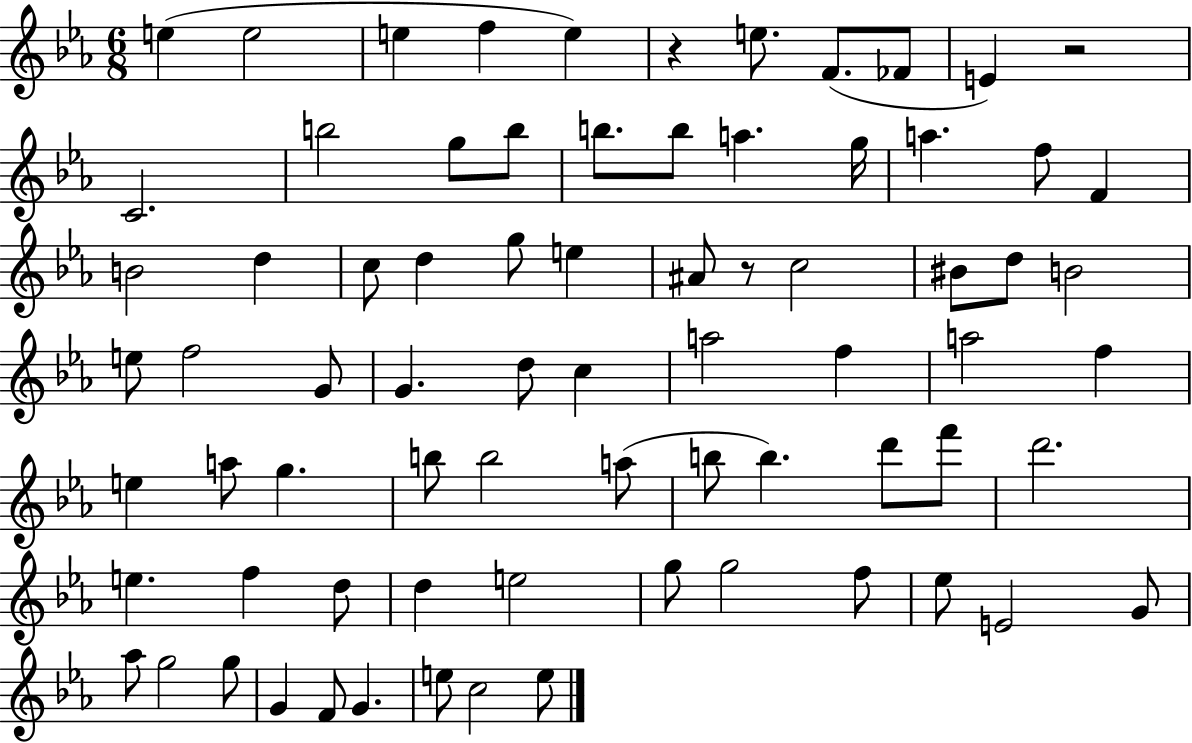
{
  \clef treble
  \numericTimeSignature
  \time 6/8
  \key ees \major
  e''4( e''2 | e''4 f''4 e''4) | r4 e''8. f'8.( fes'8 | e'4) r2 | \break c'2. | b''2 g''8 b''8 | b''8. b''8 a''4. g''16 | a''4. f''8 f'4 | \break b'2 d''4 | c''8 d''4 g''8 e''4 | ais'8 r8 c''2 | bis'8 d''8 b'2 | \break e''8 f''2 g'8 | g'4. d''8 c''4 | a''2 f''4 | a''2 f''4 | \break e''4 a''8 g''4. | b''8 b''2 a''8( | b''8 b''4.) d'''8 f'''8 | d'''2. | \break e''4. f''4 d''8 | d''4 e''2 | g''8 g''2 f''8 | ees''8 e'2 g'8 | \break aes''8 g''2 g''8 | g'4 f'8 g'4. | e''8 c''2 e''8 | \bar "|."
}